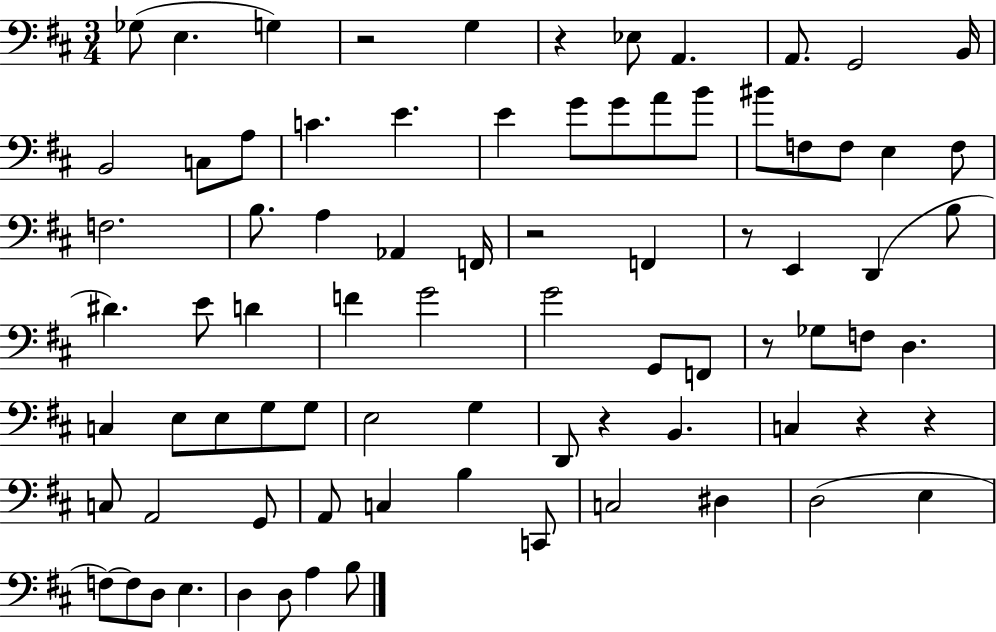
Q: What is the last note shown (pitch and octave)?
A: B3